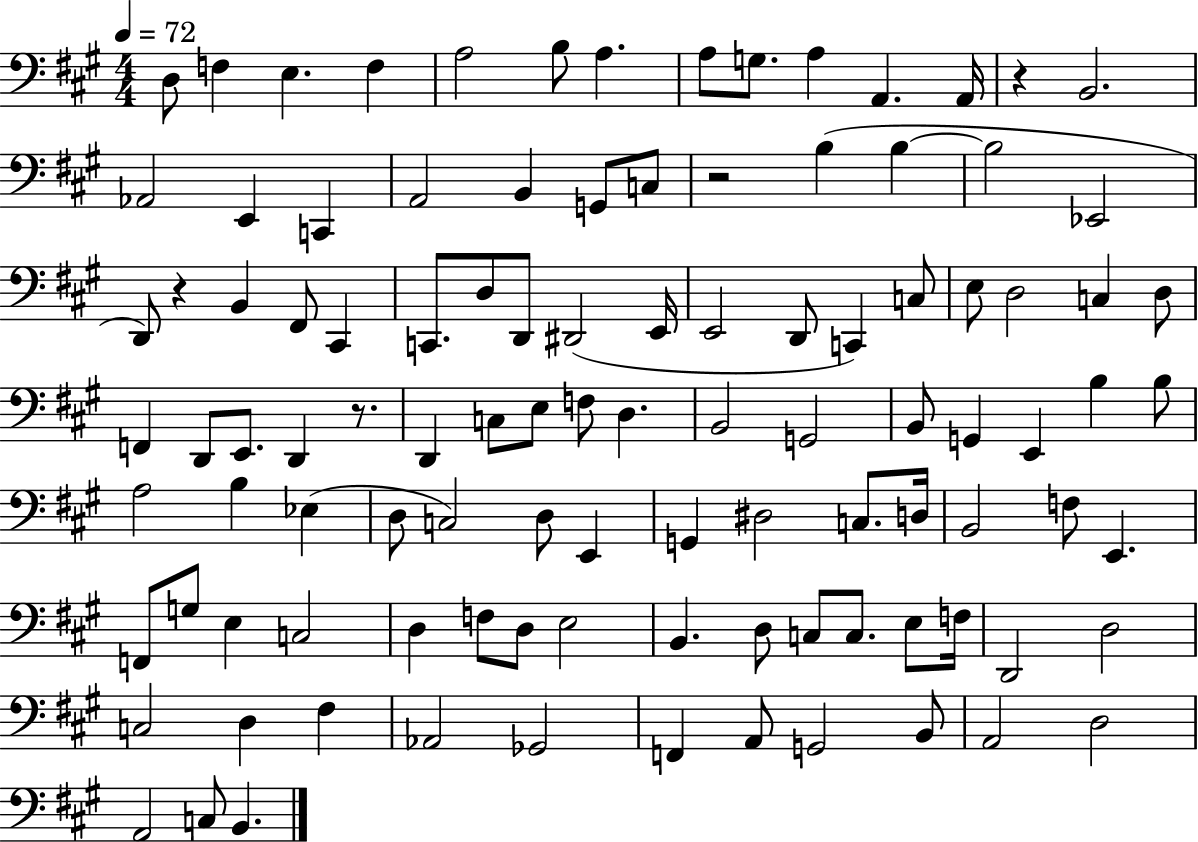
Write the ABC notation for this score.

X:1
T:
M:4/4
L:1/8
Q:1/4=72
K:A clef=bass
D, =F,2 E,3 =F,2 | A,4 B, A,3 | A, =G,3/2 A,2 A,,3 A,,/2 | z2 B,,6 |
_A,,4 E,,2 =C,,2 | A,,4 B,,2 =G,, =C, | z4 (B,2 B,2- | B,4 _E,,4 |
D,,) z2 B,,2 F,, C,,2 | =C,,3/2 D, D,, (^D,,4 E,,/2 | E,,4 D,, =C,,2) =C, | E, D,4 =C,2 D, |
=F,,2 D,, E,,3/2 D,,2 z3/2 | D,,2 =C, E, =F, D,3 | B,,4 =G,,4 | B,, =G,,2 E,,2 B,2 B, |
A,4 B,2 (_E,2 | D, =C,4) D, E,,2 | =G,,2 ^D,4 =C,3/2 =D,/2 | B,,4 =F, E,,3 |
=F,, =G, E,2 =C,4 | D,2 =F, D, E,4 | B,,3 D, =C, =C,3/2 E, =F,/2 | D,,4 D,4 |
=C,4 D,2 F,2 | _A,,4 _G,,4 | =F,,2 A,, =G,,4 B,, | A,,4 D,4 |
A,,4 =C, B,,3 |]